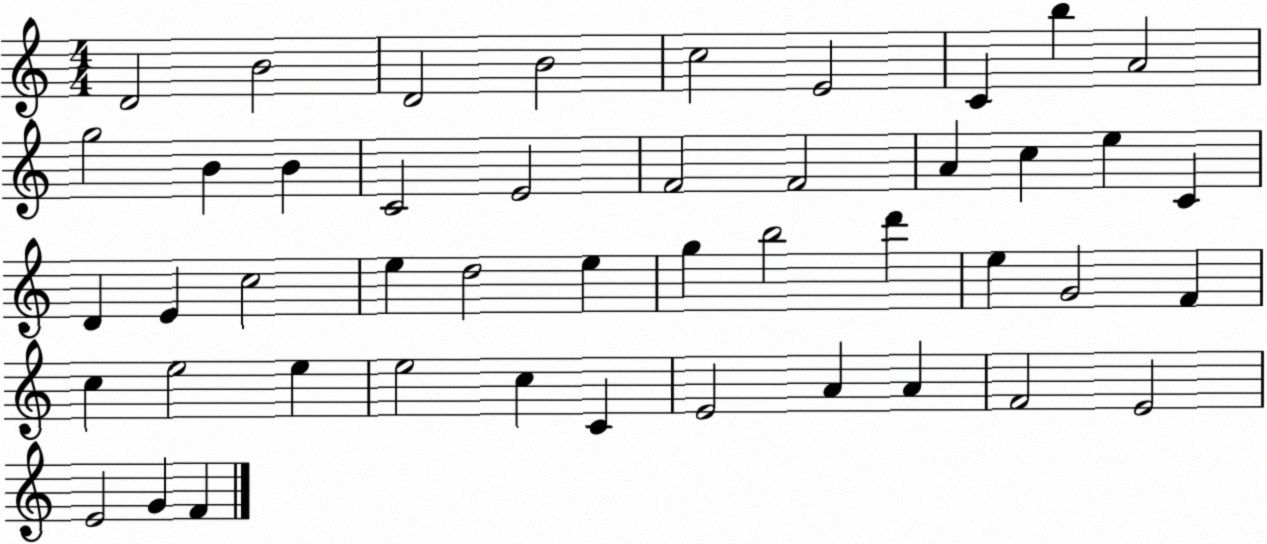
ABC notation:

X:1
T:
M:4/4
L:1/8
K:C
D4 B4 | D4 B4 | c4 E4 | C2 b2 A4 |
g4 B2 B2 | C4 E4 | F4 F4 | A2 c2 e2 C2 |
D2 E2 c4 | e2 d4 e2 | g2 b4 d'2 | e2 G4 F2 |
c2 e4 e2 | e4 c2 C2 | E4 A2 A2 | F4 E4 |
E4 G2 F2 |]